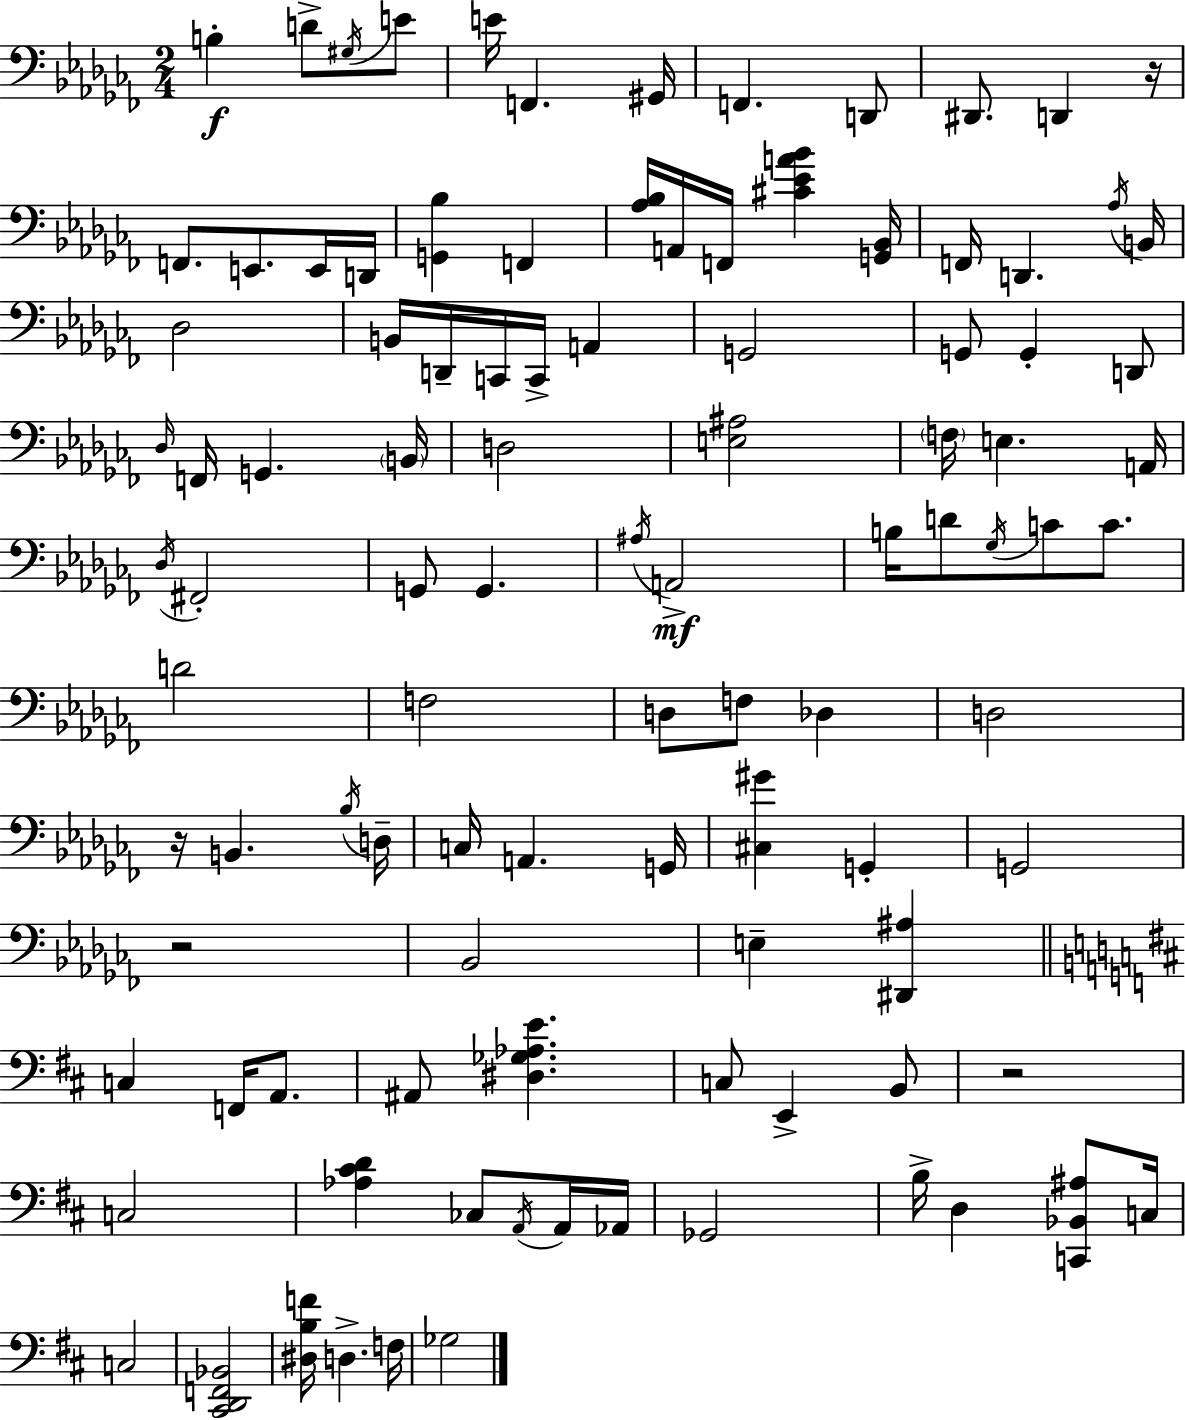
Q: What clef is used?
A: bass